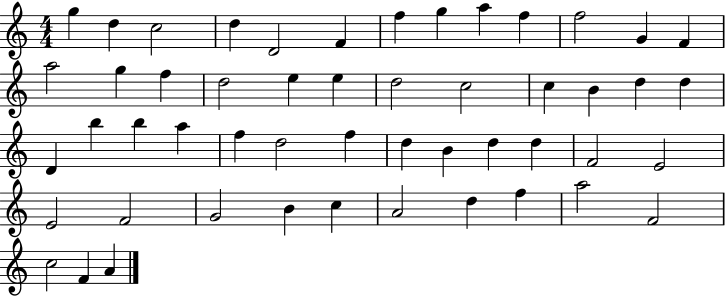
X:1
T:
M:4/4
L:1/8
K:C
g2 d2 c4 | d2 D4 F2 | f2 g2 a2 f2 | f4 G2 F2 |
a4 g2 f2 | d4 e2 e2 | d4 c4 | c2 B2 d2 d2 |
D2 b2 b2 a2 | f2 d4 f2 | d2 B2 d2 d2 | F4 E4 |
E4 F4 | G4 B2 c2 | A4 d2 f2 | a4 F4 |
c4 F2 A2 |]